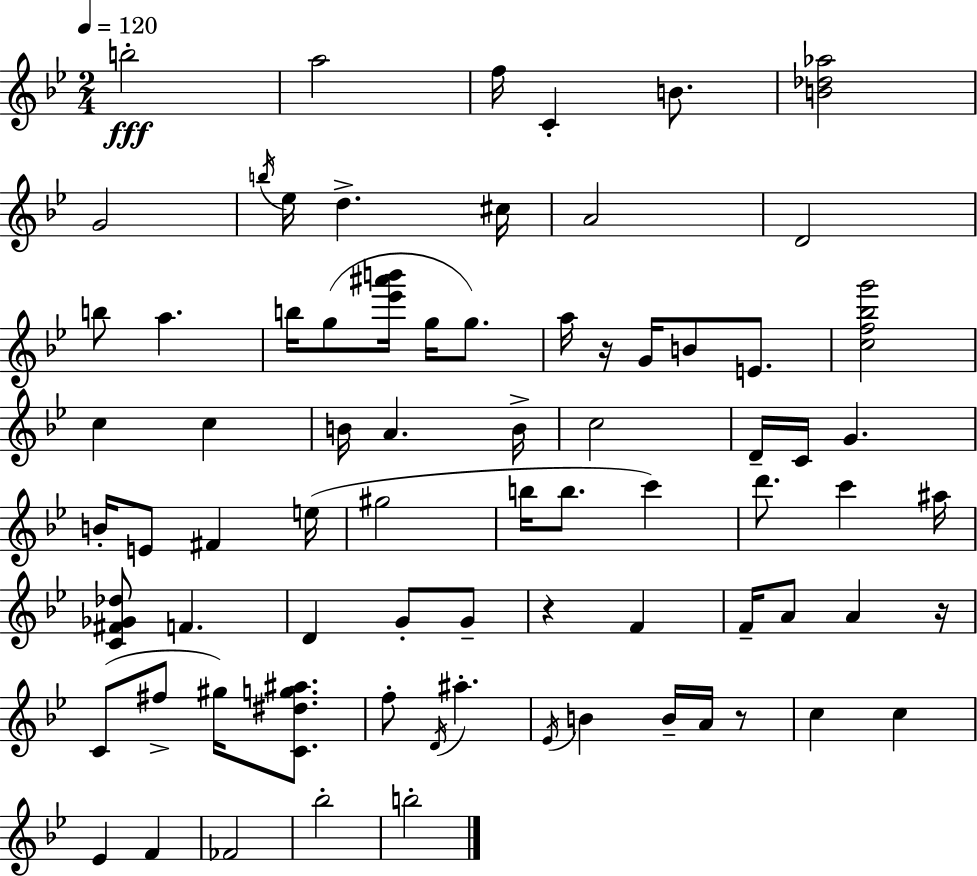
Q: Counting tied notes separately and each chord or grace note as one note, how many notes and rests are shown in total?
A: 76